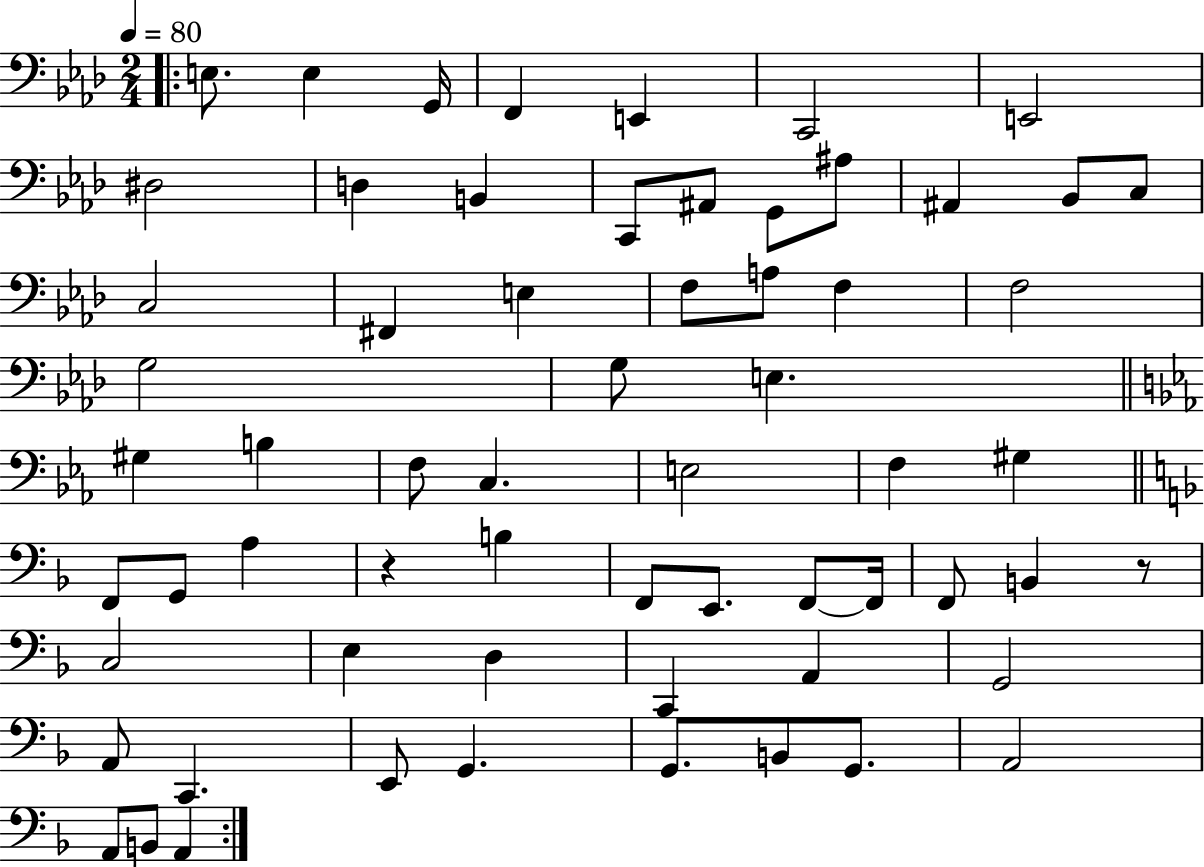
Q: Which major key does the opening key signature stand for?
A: Ab major